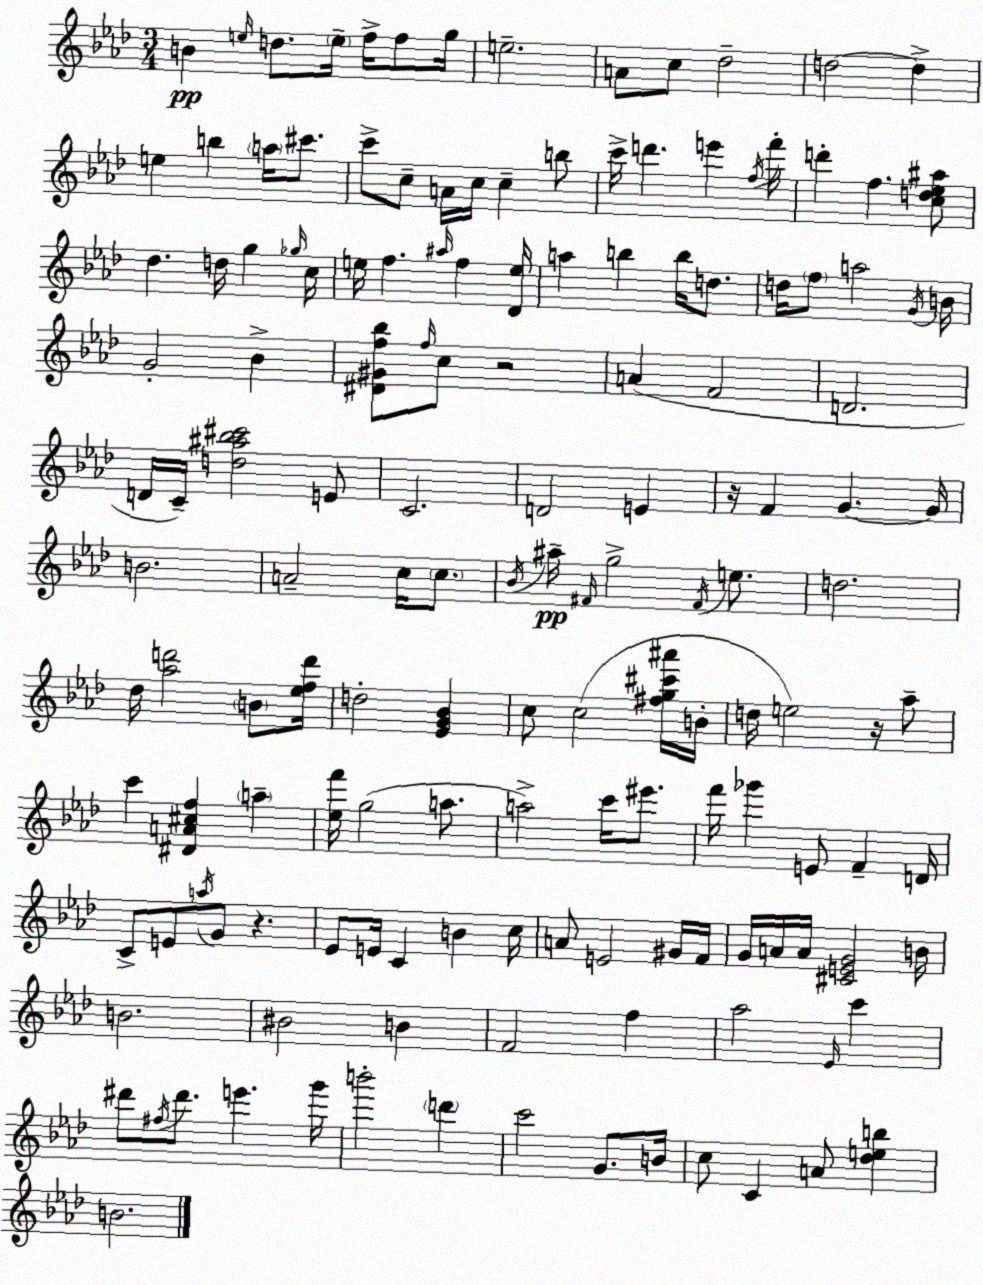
X:1
T:
M:3/4
L:1/8
K:Ab
!pp!=B2 {=e/2} =d3/2 !tenuto!=e/2 !accent!f/2 f g/2 | !tenuto!=e6 | =A c !tenuto!d4 | =d4- !accent!=d2 |
=e2 =b2 =a/2 ^c'3/2 | !accent!c' !tenuto!c =A/2 c/2 !tenuto!c2 =b | !accent!c'/2 =d'3 =e'2 {/f/2} .f'/2 | .=d'2 f3 [c=de^a] |
d3 =d/2 g2 {_g/2} c/2 | =e/2 f3 {^a/2} f2 [D=e]/2 | =a2 =b2 =b/2 =d3/2 | =d/2 f =a4 {/G/2} =B/2 |
.G4 !accent!B2 | [^D^Gfb] {f/2} c z4 | (=A2 F4 | =D6 |
=D/2 !tenuto!C/2) [=d^ab^c']4 =E | C6 | =D4 =E2 | z/2 F2 G3- G/2 |
=B6 | !tenuto!=A4 c/2 c3/2 | {/B/2} !pp!!tenuto!^a/2 {^F/2} !accent!g4 {/^F/2} =e3/2 | =d6 |
d/2 [a=d']4 =B [ef=d']/2 | .=d4 [EGB]2 | c (c4 [^fg^c'^a']/2 .=B/2 | =d/2 =e4) z/2 !tenuto!a |
c'2 [^D=A^cf]2 !tenuto!=a2 | [ef']/2 (g4 =a3/2 | !accent!=a4) c'/2 ^e'3/2 | f'/2 _g'2 =E !tenuto!F2 =D/2 |
!accent!C =E {/=a/2} G z3 | E =E/2 C2 =B2 c/2 | =A =E4 ^G/2 F/2 | G/2 =A/2 =A/2 [^C=EG]4 =B/2 |
=B6 | ^B4 =B2 | F4 f2 | a4 {E/2} c'2 |
^d' {/^f/2} ^d'3/2 =e'3 g'/2 | .=b'4 =d'2 | c'4 G3/2 =B/2 | c C2 =A [d=e=b]2 |
=B6 |]